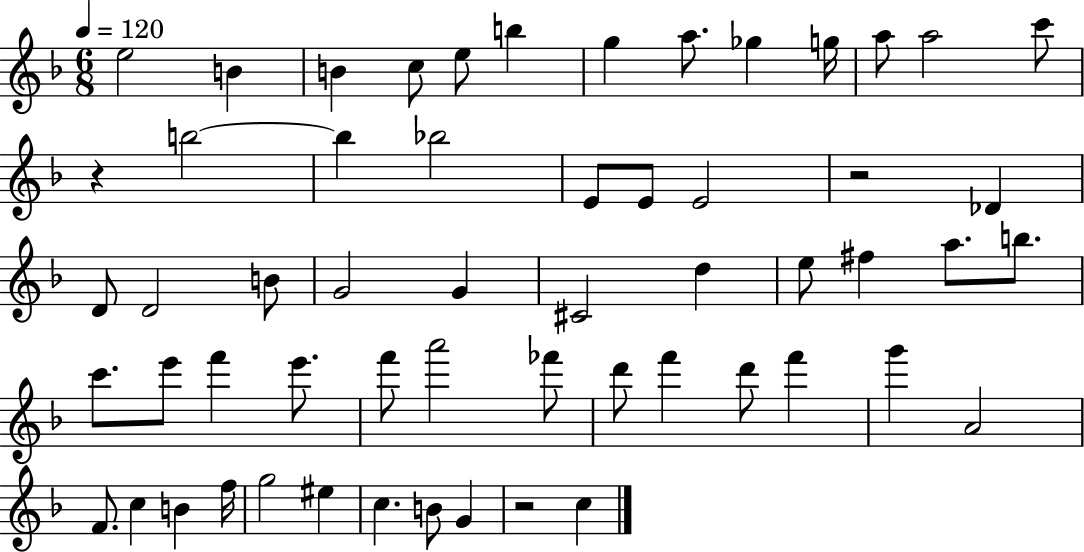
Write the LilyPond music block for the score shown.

{
  \clef treble
  \numericTimeSignature
  \time 6/8
  \key f \major
  \tempo 4 = 120
  e''2 b'4 | b'4 c''8 e''8 b''4 | g''4 a''8. ges''4 g''16 | a''8 a''2 c'''8 | \break r4 b''2~ | b''4 bes''2 | e'8 e'8 e'2 | r2 des'4 | \break d'8 d'2 b'8 | g'2 g'4 | cis'2 d''4 | e''8 fis''4 a''8. b''8. | \break c'''8. e'''8 f'''4 e'''8. | f'''8 a'''2 fes'''8 | d'''8 f'''4 d'''8 f'''4 | g'''4 a'2 | \break f'8. c''4 b'4 f''16 | g''2 eis''4 | c''4. b'8 g'4 | r2 c''4 | \break \bar "|."
}